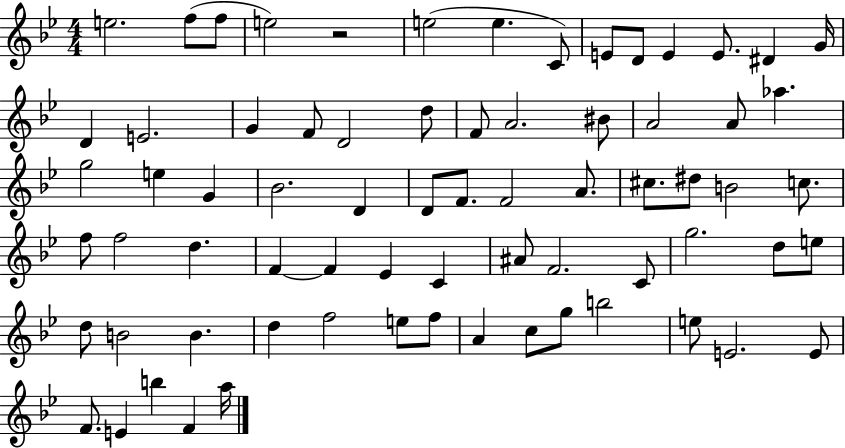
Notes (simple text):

E5/h. F5/e F5/e E5/h R/h E5/h E5/q. C4/e E4/e D4/e E4/q E4/e. D#4/q G4/s D4/q E4/h. G4/q F4/e D4/h D5/e F4/e A4/h. B#4/e A4/h A4/e Ab5/q. G5/h E5/q G4/q Bb4/h. D4/q D4/e F4/e. F4/h A4/e. C#5/e. D#5/e B4/h C5/e. F5/e F5/h D5/q. F4/q F4/q Eb4/q C4/q A#4/e F4/h. C4/e G5/h. D5/e E5/e D5/e B4/h B4/q. D5/q F5/h E5/e F5/e A4/q C5/e G5/e B5/h E5/e E4/h. E4/e F4/e. E4/q B5/q F4/q A5/s